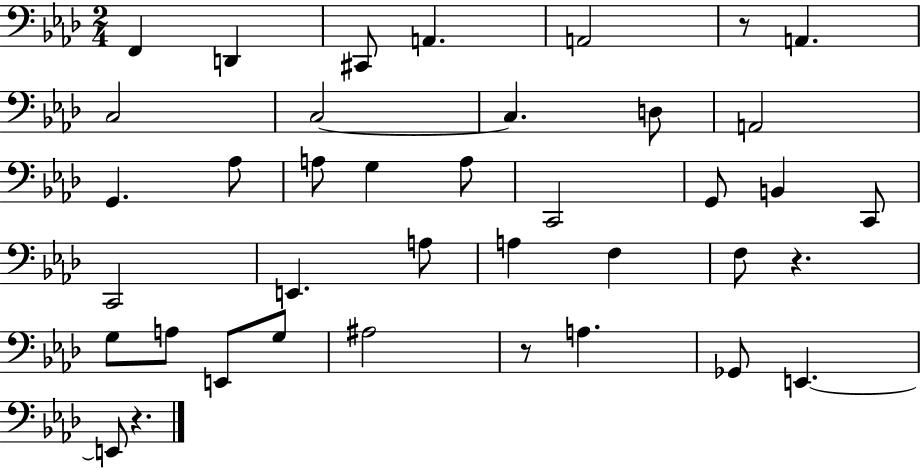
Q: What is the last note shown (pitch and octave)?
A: E2